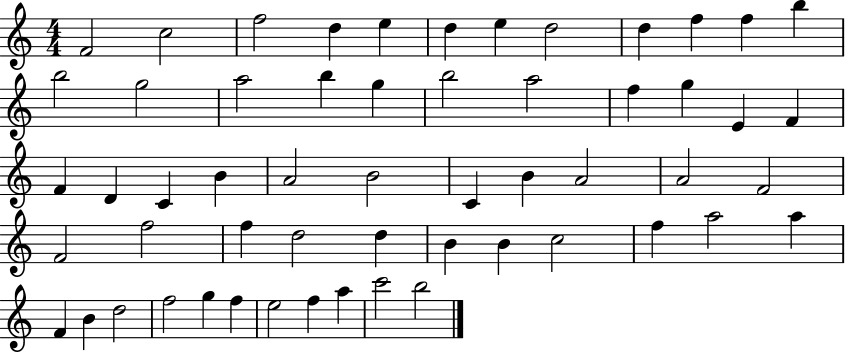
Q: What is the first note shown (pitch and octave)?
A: F4